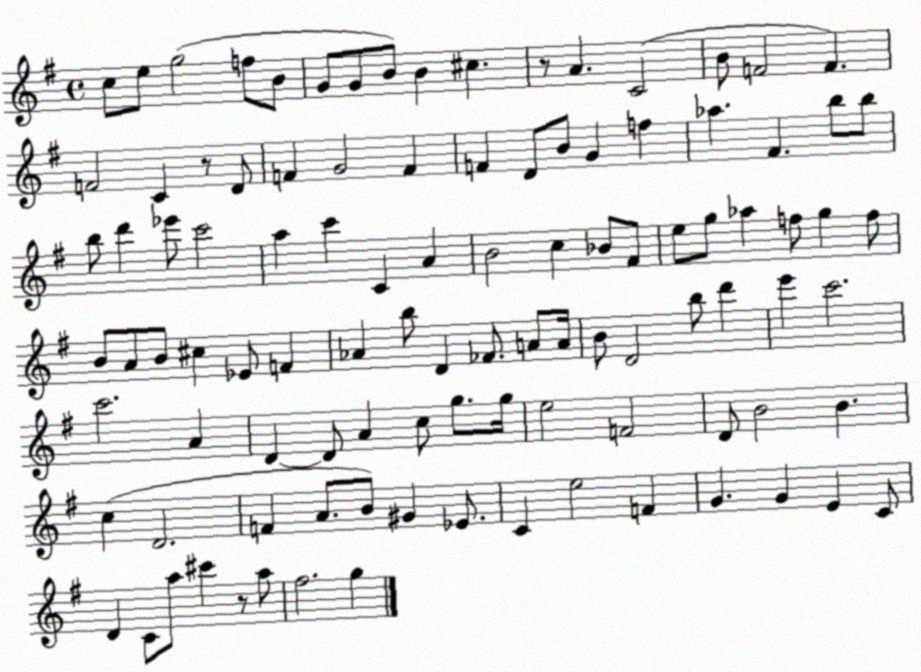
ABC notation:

X:1
T:
M:C
L:1/8
K:G
c e (g4 =f B | G G B) B2 ^c3 | z A3 (C4 | B =F4 =F3) |
=F4 C2 z D | =F2 G4 =F2 | =F2 D B G2 =f2 | _a3 F3 b b |
b d'2 _e' c'4 | a2 c'2 C2 A2 | B4 c2 _B F | e g _a2 =f g2 =f |
B A B ^c2 _E =F2 | _A2 b D2 _F3/2 =A =A/2 | B D4 b d'2 | e'2 c'6 |
c'6 A2 | D2- D A2 c g3/2 g/2 | e4 =F4 | D B4 B3 |
(c2 D6 | =F2 A3/2 B) ^G2 _E3/2 | C2 e4 =F2 | G3 G2 E2 C |
D2 C a ^c'2 z a | f6 g2 |]